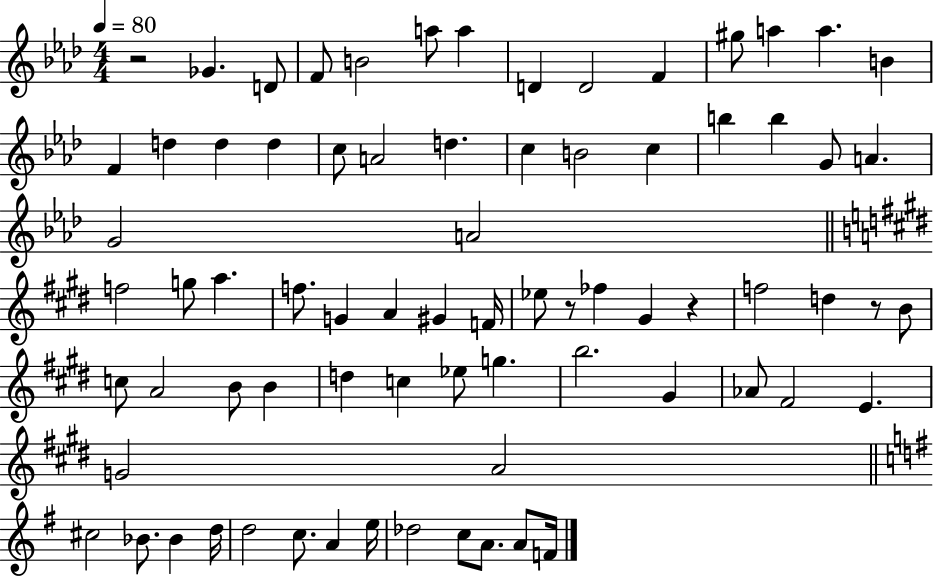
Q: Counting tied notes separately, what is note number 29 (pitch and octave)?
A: A4